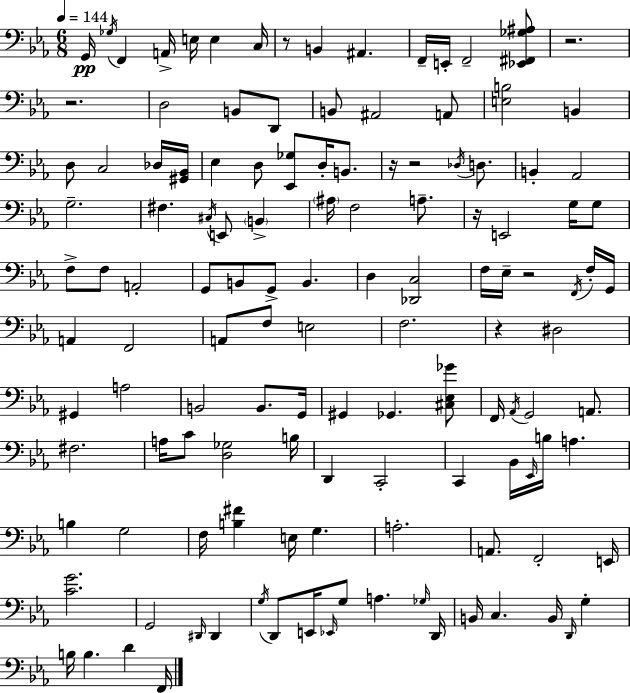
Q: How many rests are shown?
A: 8